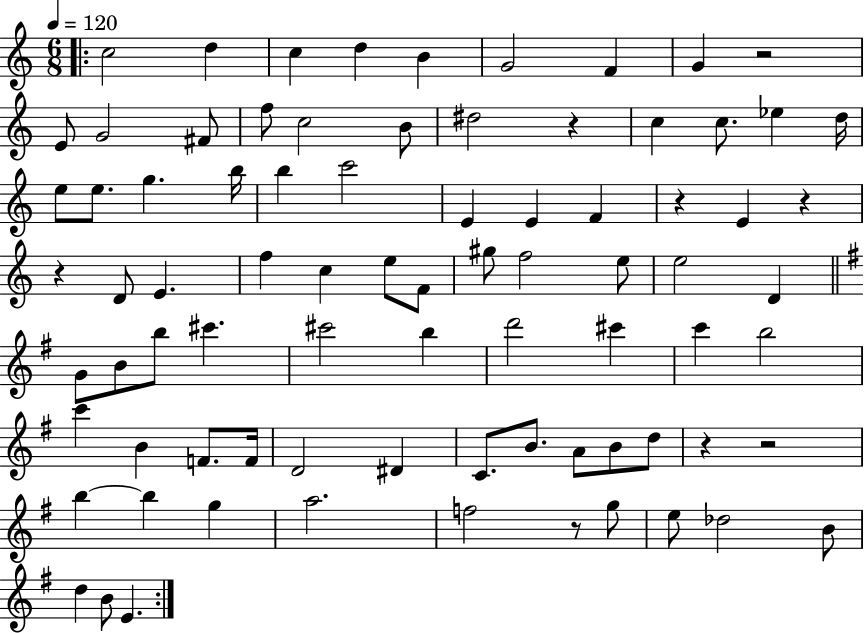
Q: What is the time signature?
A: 6/8